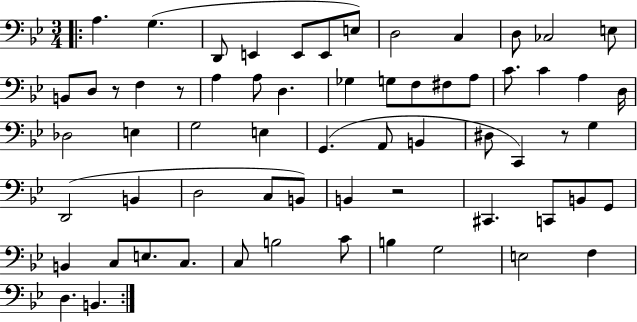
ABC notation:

X:1
T:
M:3/4
L:1/8
K:Bb clef=bass
|: A,3 (G,3 | D,, =E,,2 =E,, =E,, =E,) | D,4 C,2 | D, _C,4 =E, |
=B,, D, z F,2 z | A,2 A, D,3 | _G,2 =G, F, ^F, A, | C3/2 C2 A,2 D,/2 |
_D,4 =E,2 | G,4 =E,2 | (G,,3 A,, =B,,2 | ^D, C,,2) z G,2 |
(D,,4 =B,,2 | D,4 C, =B,,) | =B,,2 z4 | ^C,,3 =C,, =B,, G,, |
=B,,2 C, =E,3/2 C,3/2 | C, =B,4 C | =B,2 G,4 | =E,4 F,2 |
D,3 =B,,3 :|